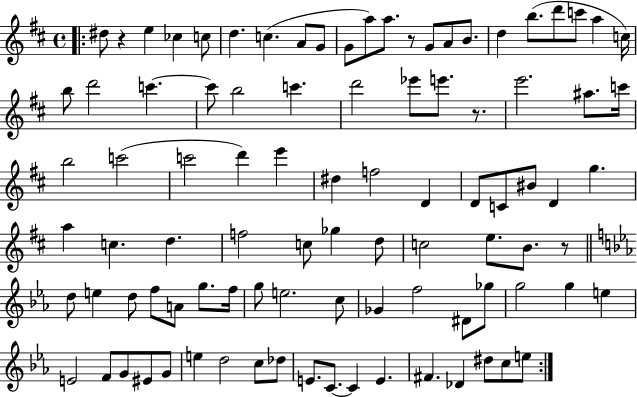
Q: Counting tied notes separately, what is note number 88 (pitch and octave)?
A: D#5